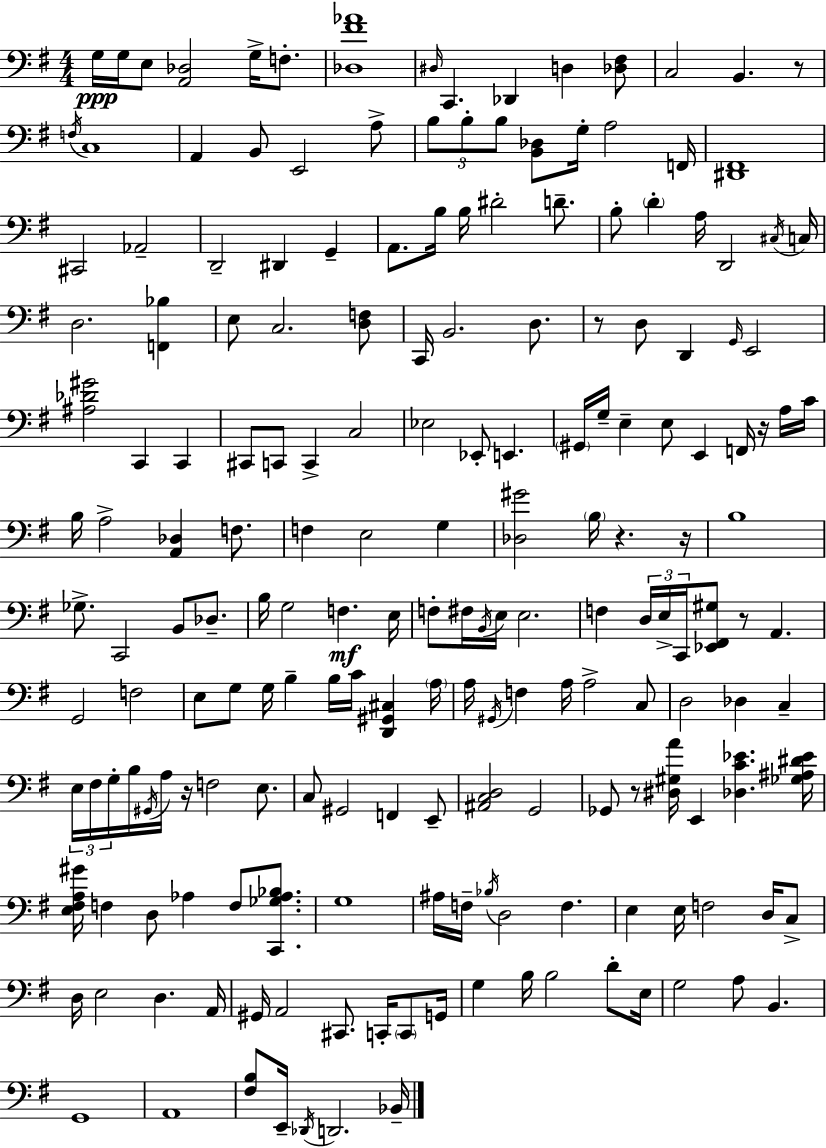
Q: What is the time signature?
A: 4/4